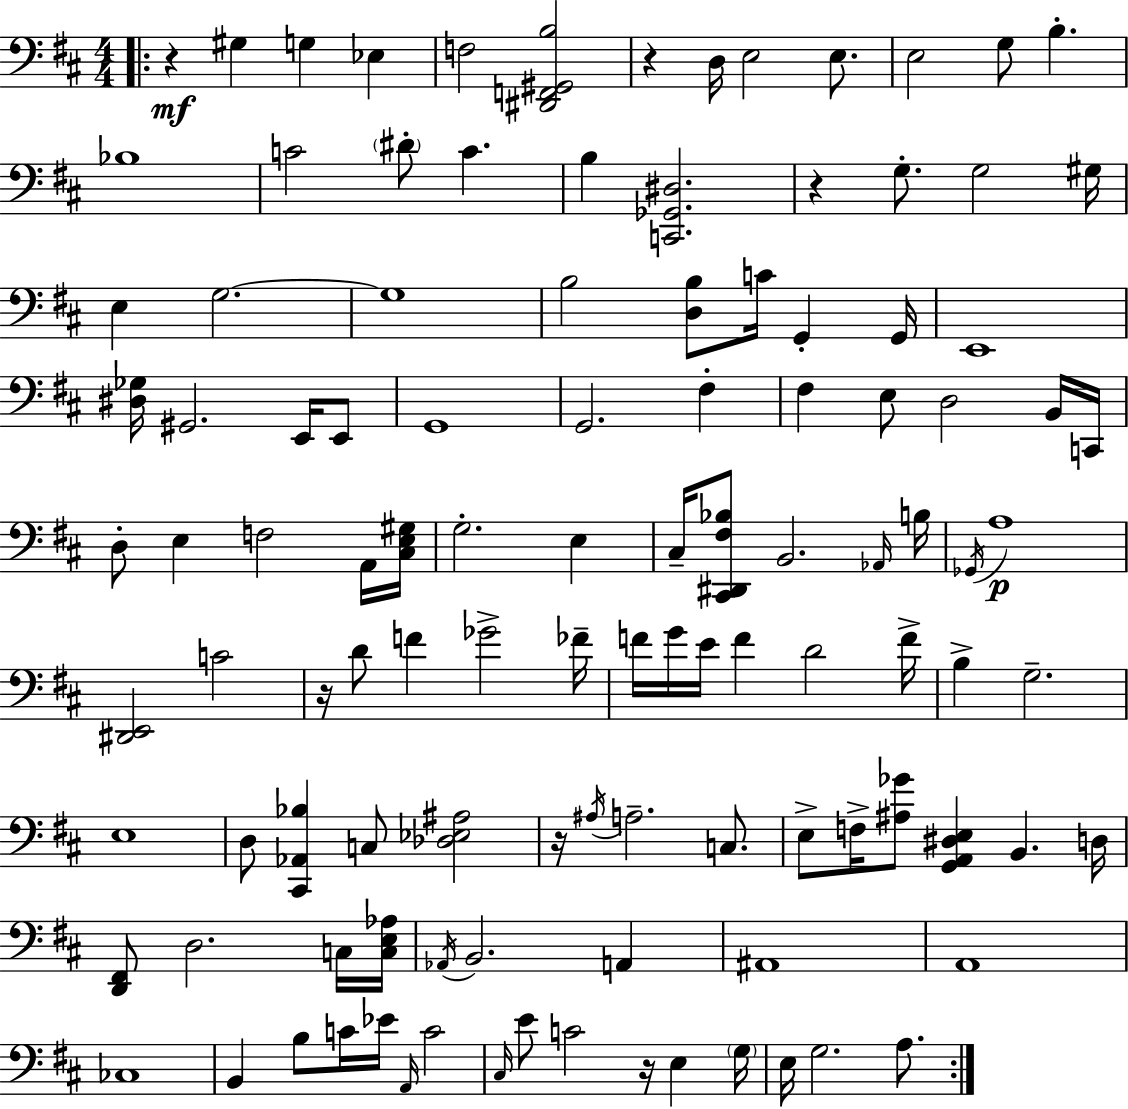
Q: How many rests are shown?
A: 6